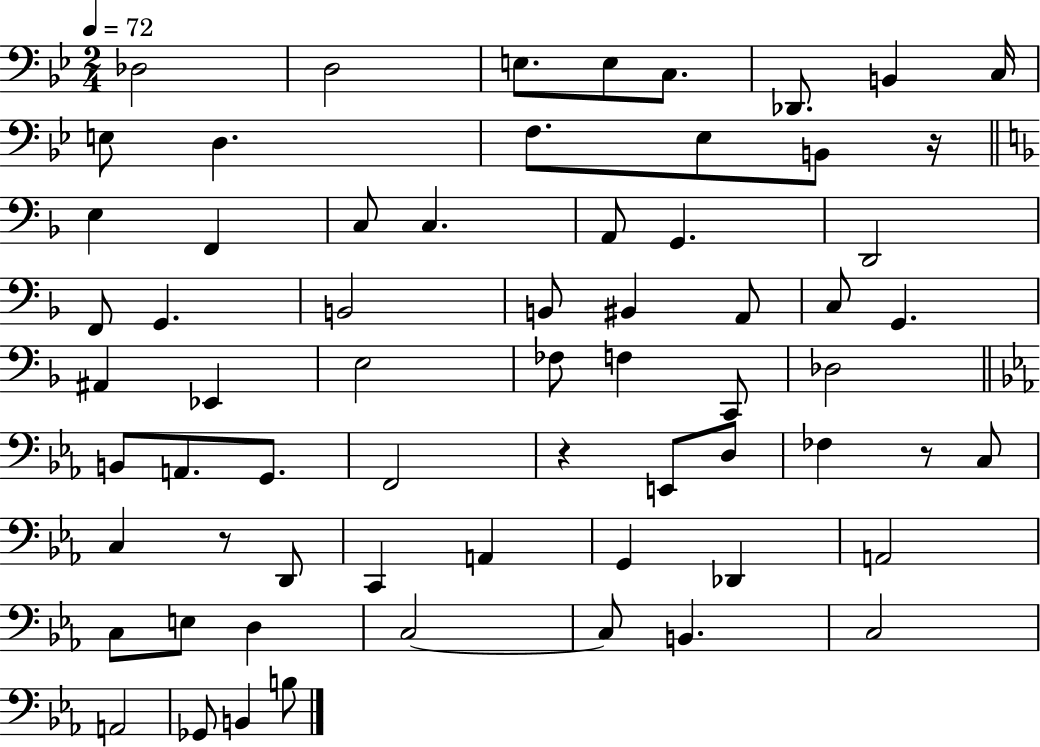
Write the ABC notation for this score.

X:1
T:
M:2/4
L:1/8
Q:1/4=72
K:Bb clef=bass
_D,4 | D,4 | =E,3/2 =E, C,3/2 | _D,,3/2 =B,,2 C,/2 |
=E, D,3 | F,3/2 E, =B,, z/2 ||
K:Dm clef=bass
E,2 F,,2 | C, C,3 | A,, G,,3 | D,,4 |
F,, G,,3 | =B,,4 | =B,, ^B,,2 A,, | C, G,,3 |
^A,,2 _E,,2 | E,4 | _F, =F,2 C,, | _D,4 ||
K:Eb clef=bass
=B,, =A,,3/2 G,,3/2 | F,,4 | z2 =E,, D, | _F,2 z C, |
C,2 z D,, | C,,2 =A,,2 | G,,2 _D,,2 | =A,,4 |
C, =E, D,2 | C,4- | C, =B,,3 | C,4 |
=A,,4 | _G,, =B,,2 =B, |]